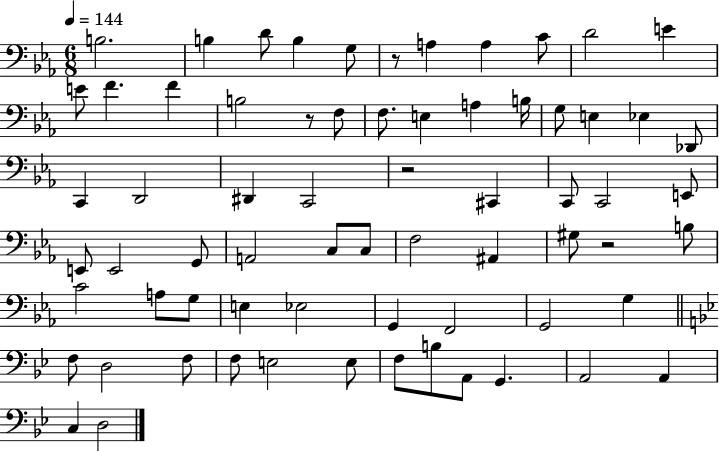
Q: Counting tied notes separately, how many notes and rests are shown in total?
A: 68